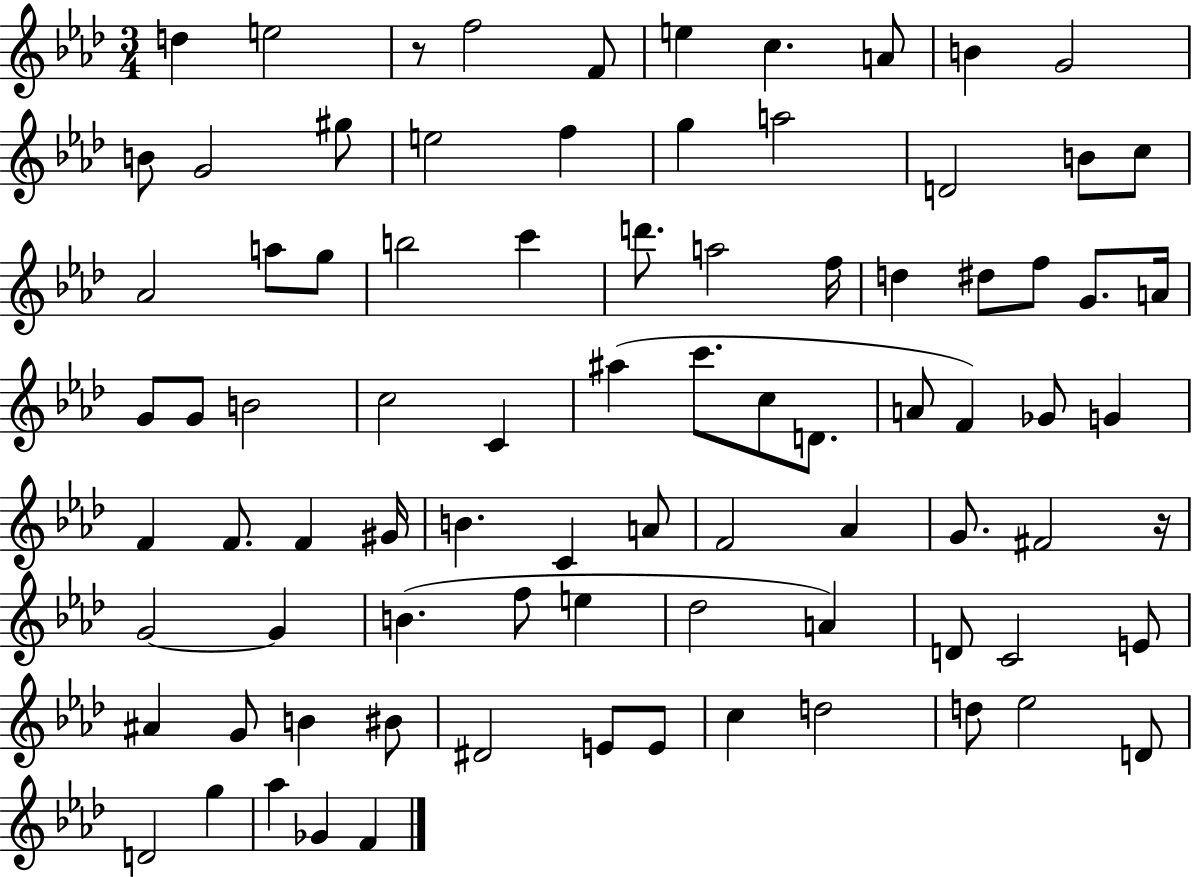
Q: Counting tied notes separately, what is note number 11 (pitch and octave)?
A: G4